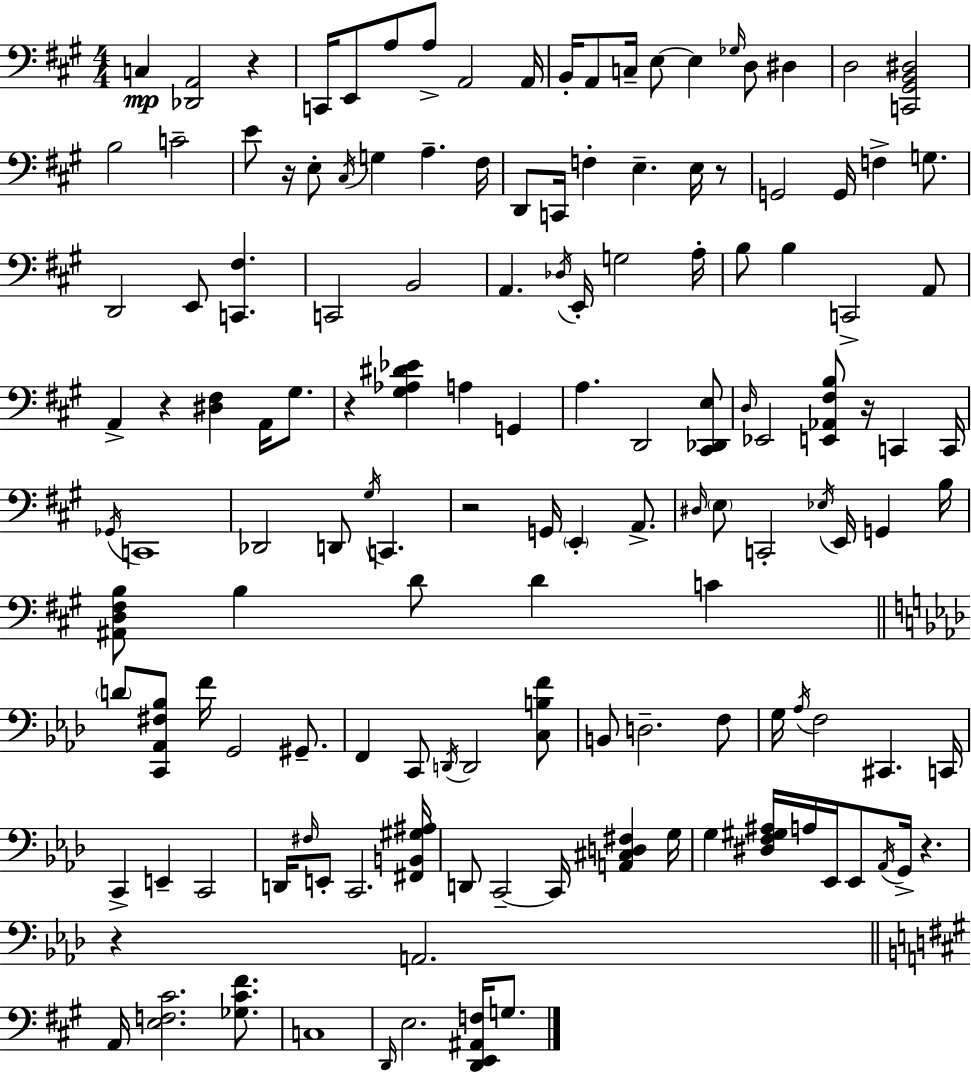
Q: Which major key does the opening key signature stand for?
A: A major